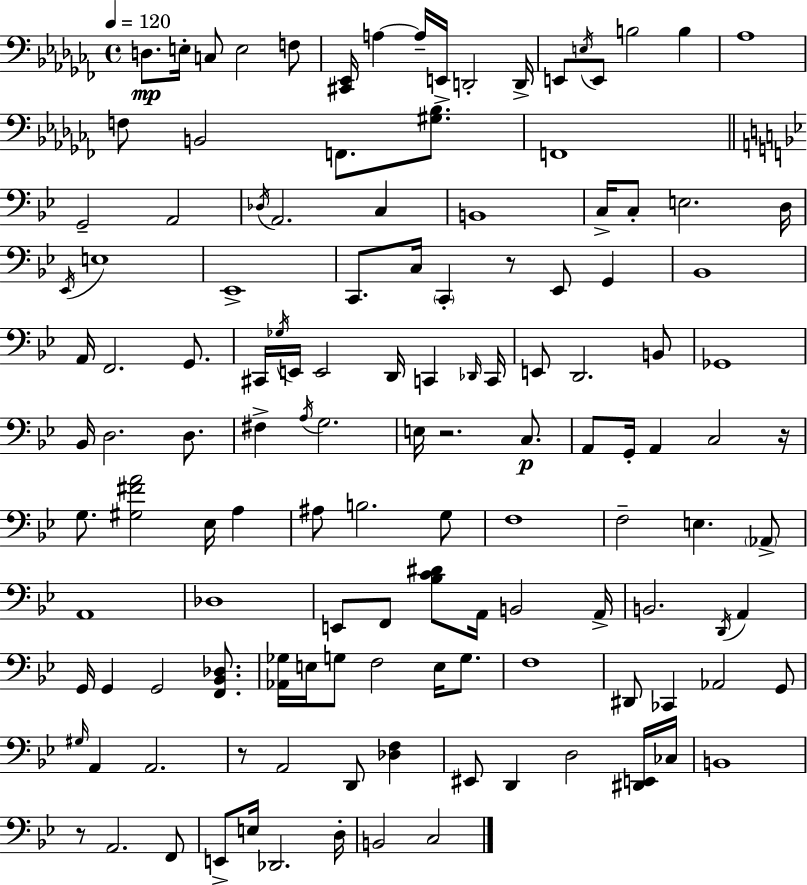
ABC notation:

X:1
T:
M:C
L:1/8
Q:1/4=120
K:Abm clef=bass
!mp!=D,3/2 .=E,/2 =C, =E,4 =F, | [^C,,E,,]/2 =A,2- !tenuto!=A,/2 !accent!=E,,/2 .=D,,4 !accent!=D,,/2 | =E,, {/=E,/2} =E,, =B,4 =B,2 | A,8 |
=F, =B,,4 =F,,3/2 [^G,_B,]3/2 | =F,,8 ||
K:Bb clef=bass
!tenuto!G,,4 A,,4 | {/_D,/2} A,,6 C,2 | =B,,8 | !accent!C,/2 .C, =E,6 D,/2 |
{/E,,/2} =E,8 | !accent!E,,8 | C,,3/2 C,/2 .C,,2 z E,, G,,2 | B,,8 |
A,,/2 F,,6 G,,3/2 | ^C,,/2 {/_G,/2} =E,,/2 =E,,4 D,,/2 =C,,2 {_D,,/2} =C,,/2 | =E,, D,,6 =B,, | _G,,8 |
B,,/2 D,6 D,3/2 | !accent!^F,2 {/A,/2} G,6 | =E,/2 z6 !p!C,3/2 | A,, .G,,/2 A,,2 C,4 z/2 |
G,3/2 [^G,^FA]4 E,/2 A,2 | ^A, =B,6 G, | F,8 | !tenuto!F,4 =E,3 !accent!_A,, |
A,,8 | _D,8 | =E,, F,, [B,C^D] A,,/2 =B,,4 !accent!A,,/2 | =B,,6 {/D,,/2} A,,2 |
G,,/2 G,,2 G,,4 [F,,B,,_D,]3/2 | [_A,,_G,]/2 =E,/2 =G, F,4 =E,/2 =G,3/2 | F,8 | ^D,, _C,,2 _A,,4 G,, |
{^G,/2} A,,2 A,,6 | z A,,4 D,, [_D,F,]2 | ^E,, D,,2 D,4 [^D,,=E,,]/2 _C,/2 | =B,,8 |
z A,,6 F,, | !accent!=E,, =E,/2 _D,,6 .=D,/2 | =B,,4 C,4 |]